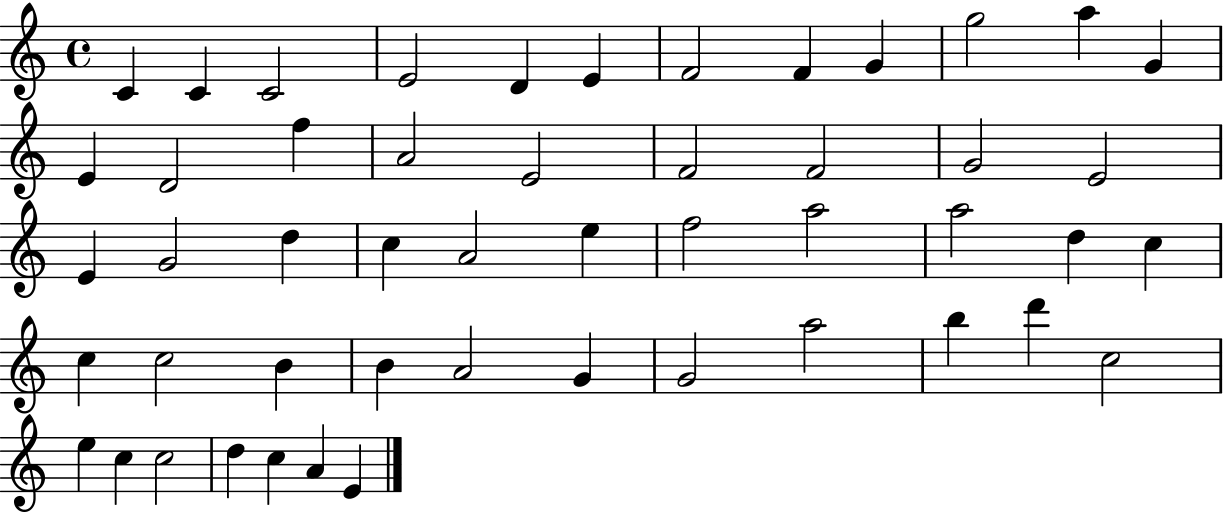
X:1
T:
M:C
L:1/8
K:C
C2 C2 C4 | E4 D2 E2 | F4 F2 G2 | g4 a2 G2 |
E2 D4 f2 | A4 E4 | F4 F4 | G4 E4 |
E2 G4 d2 | c2 A4 e2 | f4 a4 | a4 d2 c2 |
c2 c4 B2 | B2 A4 G2 | G4 a4 | b2 d'2 c4 |
e2 c2 c4 | d2 c2 A2 E2 |]